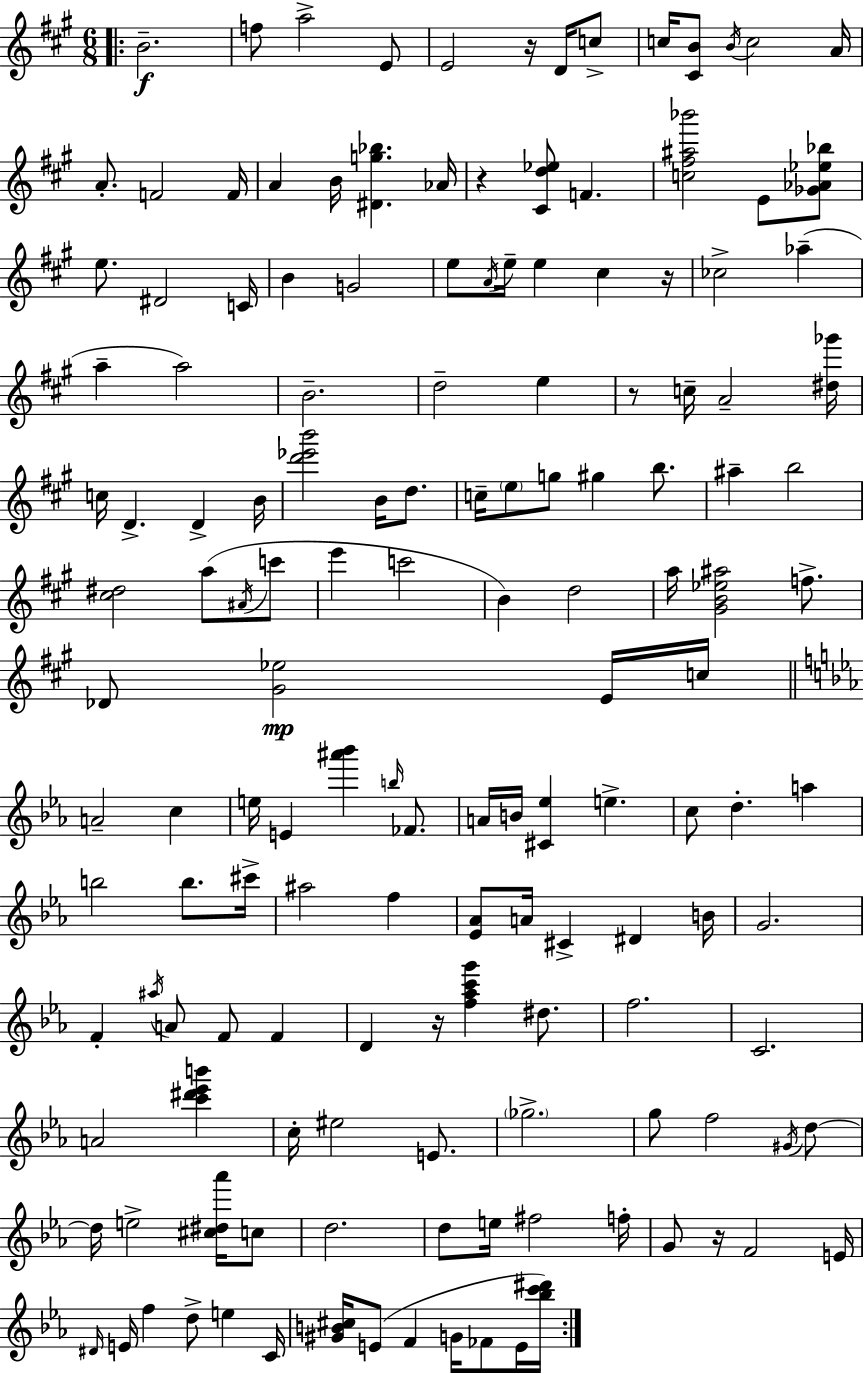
B4/h. F5/e A5/h E4/e E4/h R/s D4/s C5/e C5/s [C#4,B4]/e {B4/s} C5/h A4/s A4/e. F4/h F4/s A4/q B4/s [D#4,G5,Bb5]/q. Ab4/s R/q [C#4,D5,Eb5]/e F4/q. [C5,F#5,A#5,Bb6]/h E4/e [Gb4,Ab4,Eb5,Bb5]/e E5/e. D#4/h C4/s B4/q G4/h E5/e {A4/s} E5/s E5/q C#5/q R/s Cb5/h Ab5/q A5/q A5/h B4/h. D5/h E5/q R/e C5/s A4/h [D#5,Gb6]/s C5/s D4/q. D4/q B4/s [D6,Eb6,B6]/h B4/s D5/e. C5/s E5/e G5/e G#5/q B5/e. A#5/q B5/h [C#5,D#5]/h A5/e {A#4/s} C6/e E6/q C6/h B4/q D5/h A5/s [G#4,B4,Eb5,A#5]/h F5/e. Db4/e [G#4,Eb5]/h E4/s C5/s A4/h C5/q E5/s E4/q [A#6,Bb6]/q {B5/s} Fb4/e. A4/s B4/s [C#4,Eb5]/q E5/q. C5/e D5/q. A5/q B5/h B5/e. C#6/s A#5/h F5/q [Eb4,Ab4]/e A4/s C#4/q D#4/q B4/s G4/h. F4/q {A#5/s} A4/e F4/e F4/q D4/q R/s [F5,Ab5,C6,G6]/q D#5/e. F5/h. C4/h. A4/h [C6,D#6,Eb6,B6]/q C5/s E#5/h E4/e. Gb5/h. G5/e F5/h {G#4/s} D5/e D5/s E5/h [C#5,D#5,Ab6]/s C5/e D5/h. D5/e E5/s F#5/h F5/s G4/e R/s F4/h E4/s {D#4/s} E4/s F5/q D5/e E5/q C4/s [G#4,B4,C#5]/s E4/e F4/q G4/s Fb4/e E4/s [Bb5,C6,D#6]/s